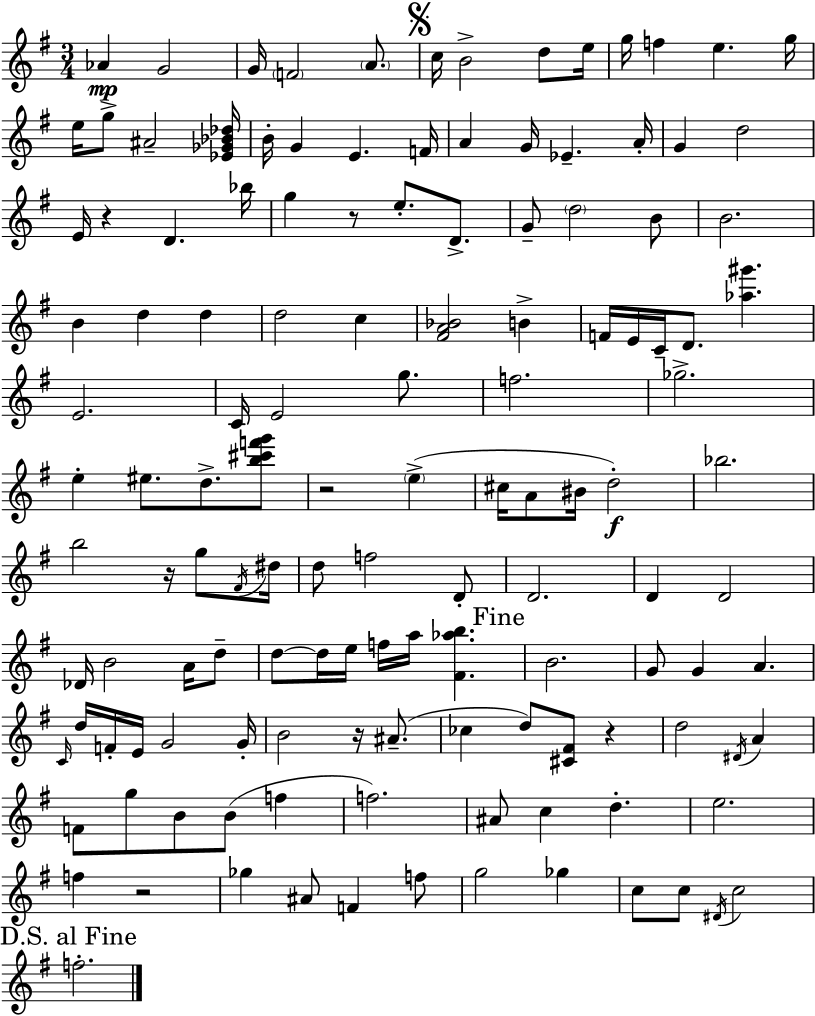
{
  \clef treble
  \numericTimeSignature
  \time 3/4
  \key e \minor
  aes'4\mp g'2 | g'16 \parenthesize f'2 \parenthesize a'8. | \mark \markup { \musicglyph "scripts.segno" } c''16 b'2-> d''8 e''16 | g''16 f''4 e''4. g''16 | \break e''16 g''8-> ais'2-- <ees' ges' bes' des''>16 | b'16-. g'4 e'4. f'16 | a'4 g'16 ees'4.-- a'16-. | g'4 d''2 | \break e'16 r4 d'4. bes''16 | g''4 r8 e''8.-. d'8.-> | g'8-- \parenthesize d''2 b'8 | b'2. | \break b'4 d''4 d''4 | d''2 c''4 | <fis' a' bes'>2 b'4-> | f'16 e'16 c'16-- d'8. <aes'' gis'''>4. | \break e'2. | c'16 e'2 g''8. | f''2. | ges''2.-> | \break e''4-. eis''8. d''8.-> <b'' cis''' f''' g'''>8 | r2 \parenthesize e''4->( | cis''16 a'8 bis'16 d''2-.\f) | bes''2. | \break b''2 r16 g''8 \acciaccatura { fis'16 } dis''16 | d''8 f''2 d'8-. | d'2. | d'4 d'2 | \break des'16 b'2 a'16 d''8-- | d''8~ d''16 e''16 f''16 a''16 <fis' aes'' b''>4. | \once \override Score.RehearsalMark.break-visibility = #begin-of-line-invisible \once \override Score.RehearsalMark.self-alignment-X = #RIGHT \mark "Fine" b'2. | g'8 g'4 a'4. | \break \grace { c'16 } d''16 f'16-. e'16 g'2 g'16-. | b'2 r16 ais'8.--( | ces''4 d''8) <cis' fis'>8 r4 | d''2 \acciaccatura { dis'16 } a'4 | \break f'8 g''8 b'8 b'8( f''4 | f''2.) | ais'8 c''4 d''4.-. | e''2. | \break f''4 r2 | ges''4 ais'8 f'4 f''8 | g''2 ges''4 | c''8 c''8 \acciaccatura { dis'16 } c''2 | \break f''2.-. | \once \override Score.RehearsalMark.break-visibility = #begin-of-line-invisible \once \override Score.RehearsalMark.self-alignment-X = #RIGHT \mark "D.S. al Fine" \bar "|."
}